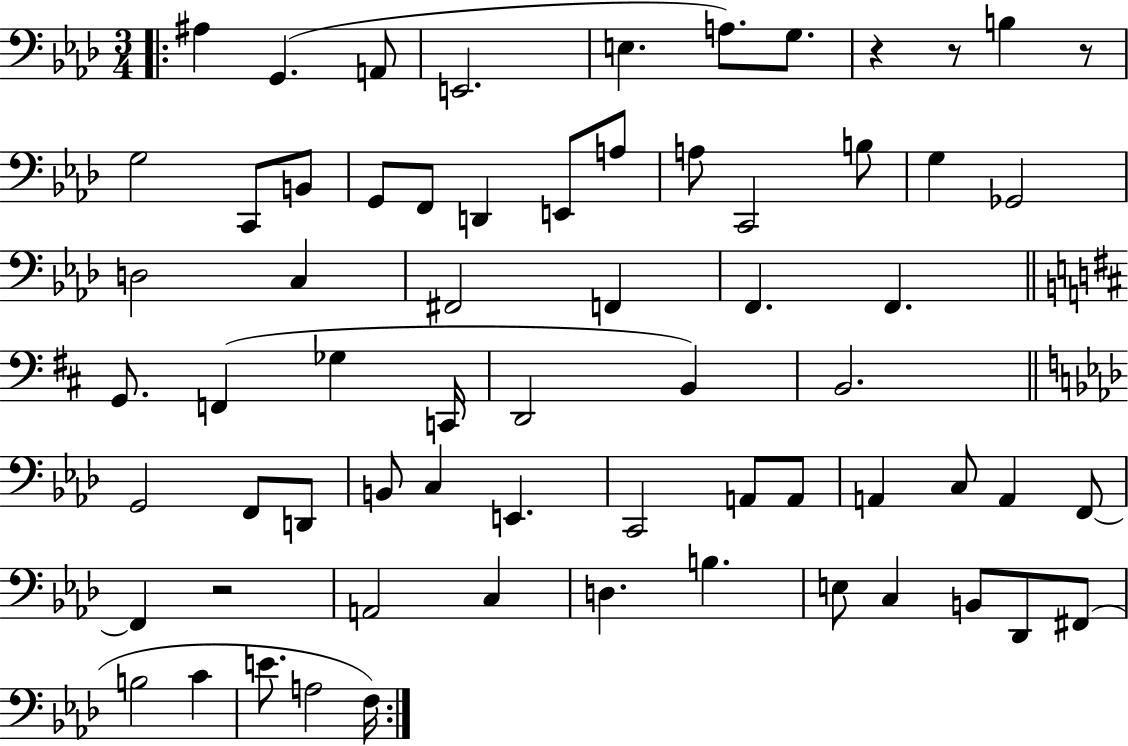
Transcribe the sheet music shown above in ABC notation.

X:1
T:
M:3/4
L:1/8
K:Ab clef=bass
|: ^A,2 (G,,3 =A,, | =E,,6 | =E,3 =A,3/2) G,3/2 | z2 z =B,2 z |
G,4 C,, =B,, | G,, F,, =D,,2 =E,, =A, | =A, C,,4 =B, | G,2 _G,,4 |
=D,4 C,2 | ^F,,4 =F,,2 | F,,3 F,,3 ||
K:D clef=bass
G,,3/2 (=F,,2 _G,2 =C,,/2 | D,,4 B,,2) | B,,6 ||
K:Ab clef=bass
G,,4 F,, =D,, | =B,, C,2 =E,,3 | C,,4 =A,, =A,, | =A,,2 C, =A,,2 F,,- |
F,,2 z4 | =A,,4 C,2 | =D,3 =B,3 | =E, C,2 =B,, D,, (^F,, |
=B,4 C2 | =E3/2 =A,4 F,/2) :|